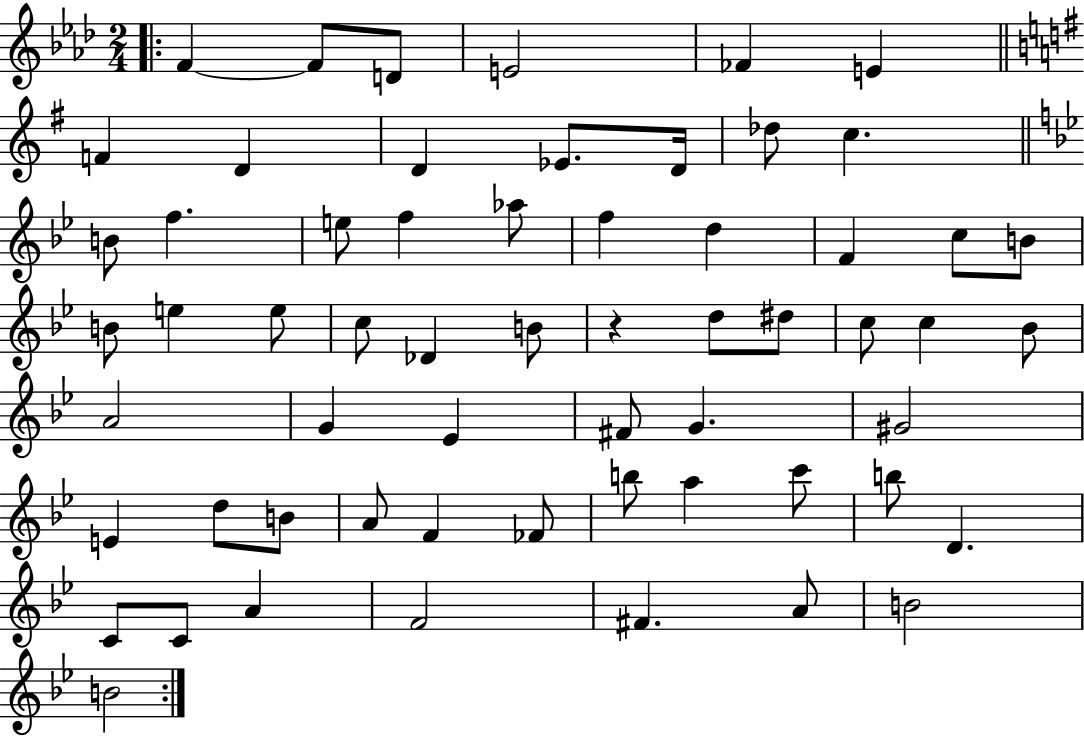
F4/q F4/e D4/e E4/h Fb4/q E4/q F4/q D4/q D4/q Eb4/e. D4/s Db5/e C5/q. B4/e F5/q. E5/e F5/q Ab5/e F5/q D5/q F4/q C5/e B4/e B4/e E5/q E5/e C5/e Db4/q B4/e R/q D5/e D#5/e C5/e C5/q Bb4/e A4/h G4/q Eb4/q F#4/e G4/q. G#4/h E4/q D5/e B4/e A4/e F4/q Fb4/e B5/e A5/q C6/e B5/e D4/q. C4/e C4/e A4/q F4/h F#4/q. A4/e B4/h B4/h